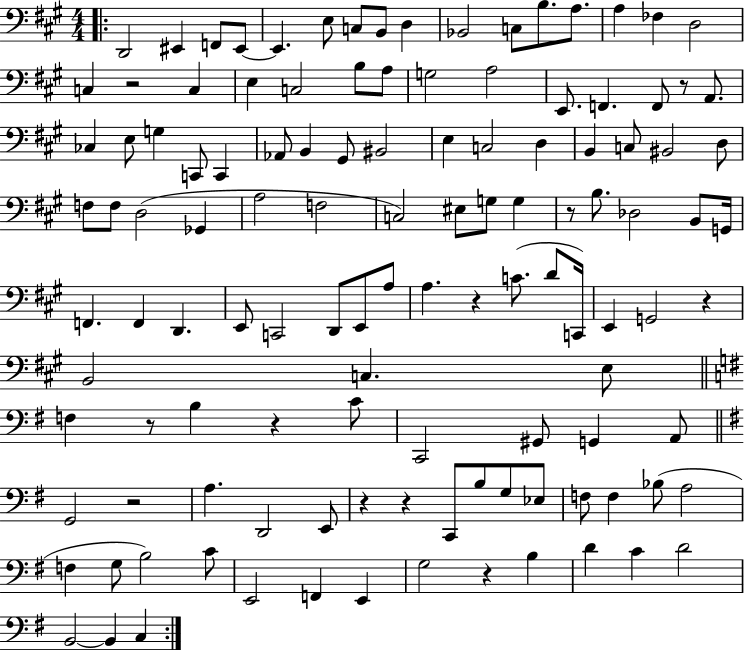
{
  \clef bass
  \numericTimeSignature
  \time 4/4
  \key a \major
  \repeat volta 2 { \bar ".|:" d,2 eis,4 f,8 eis,8~ | eis,4. e8 c8 b,8 d4 | bes,2 c8 b8. a8. | a4 fes4 d2 | \break c4 r2 c4 | e4 c2 b8 a8 | g2 a2 | e,8. f,4. f,8 r8 a,8. | \break ces4 e8 g4 c,8 c,4 | aes,8 b,4 gis,8 bis,2 | e4 c2 d4 | b,4 c8 bis,2 d8 | \break f8 f8 d2( ges,4 | a2 f2 | c2) eis8 g8 g4 | r8 b8. des2 b,8 g,16 | \break f,4. f,4 d,4. | e,8 c,2 d,8 e,8 a8 | a4. r4 c'8.( d'8 c,16) | e,4 g,2 r4 | \break b,2 c4. e8 | \bar "||" \break \key e \minor f4 r8 b4 r4 c'8 | c,2 gis,8 g,4 a,8 | \bar "||" \break \key g \major g,2 r2 | a4. d,2 e,8 | r4 r4 c,8 b8 g8 ees8 | f8 f4 bes8( a2 | \break f4 g8 b2) c'8 | e,2 f,4 e,4 | g2 r4 b4 | d'4 c'4 d'2 | \break b,2~ b,4 c4 | }
}